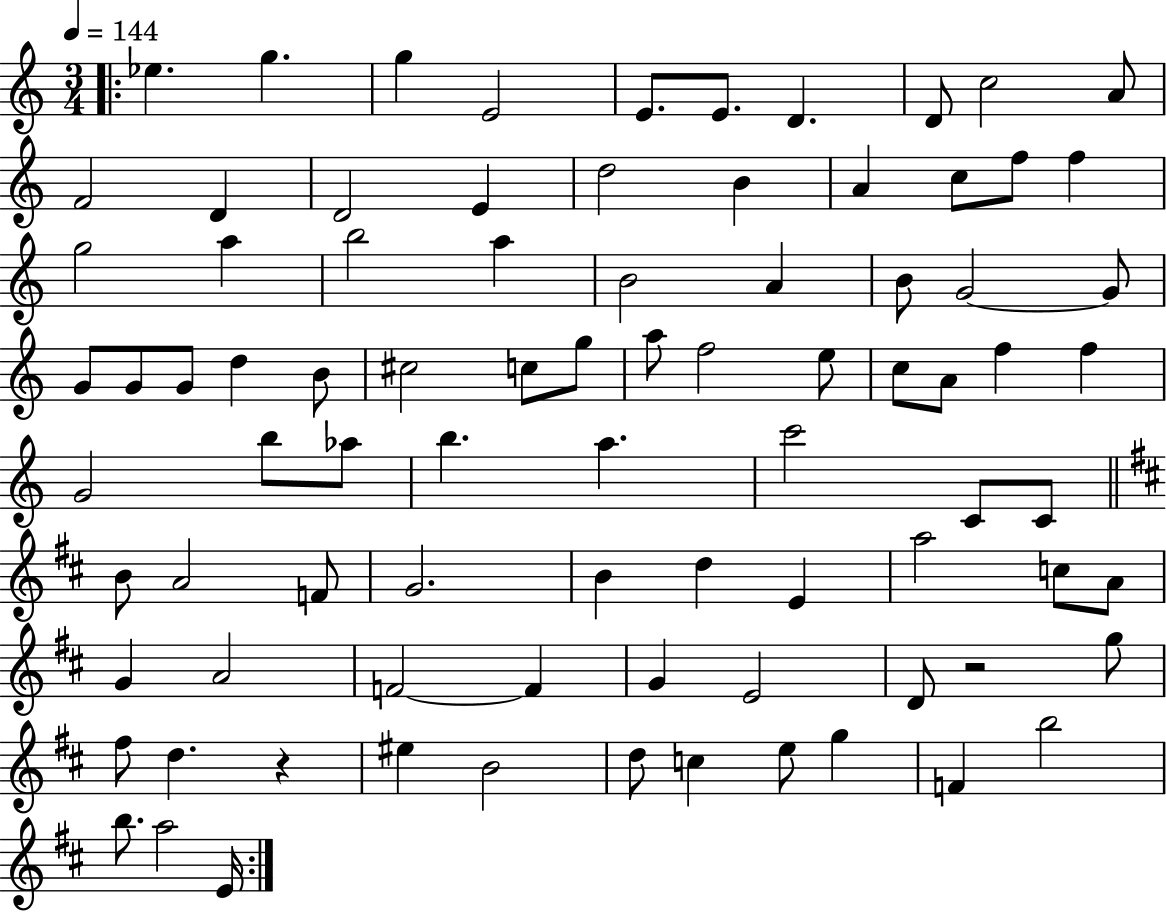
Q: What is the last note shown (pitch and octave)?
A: E4